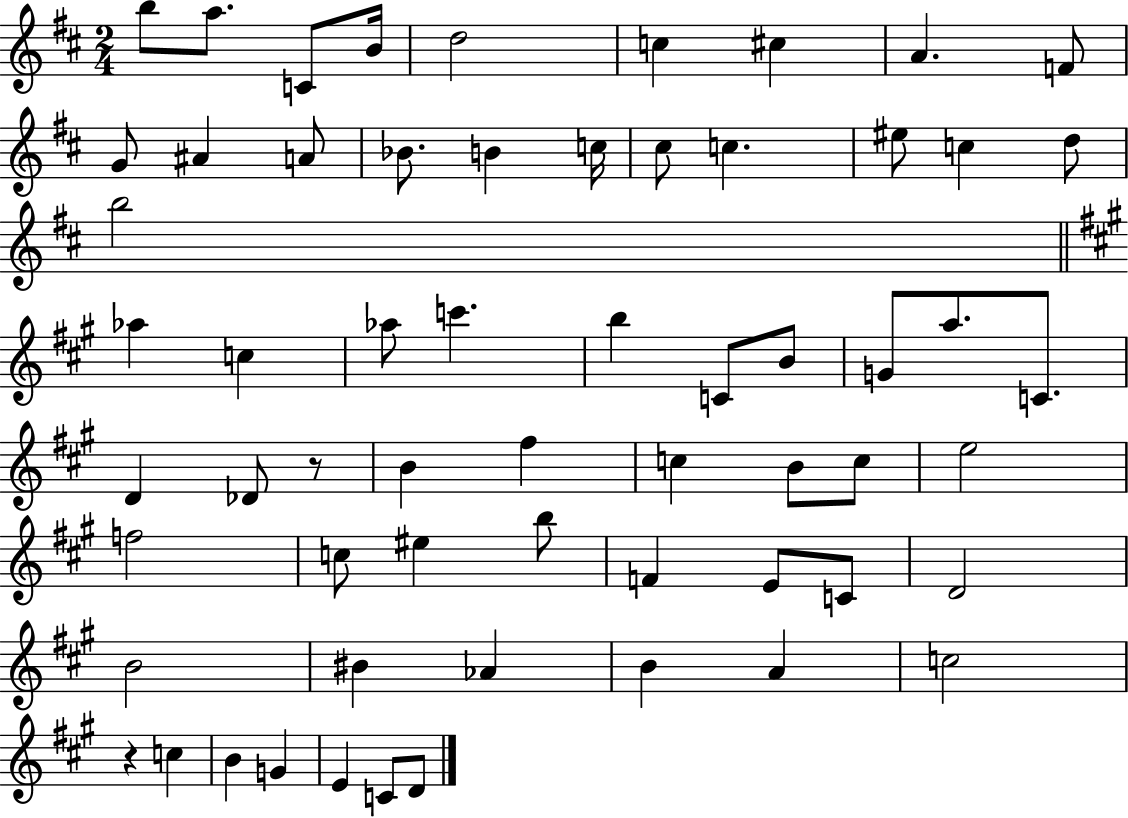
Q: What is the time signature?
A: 2/4